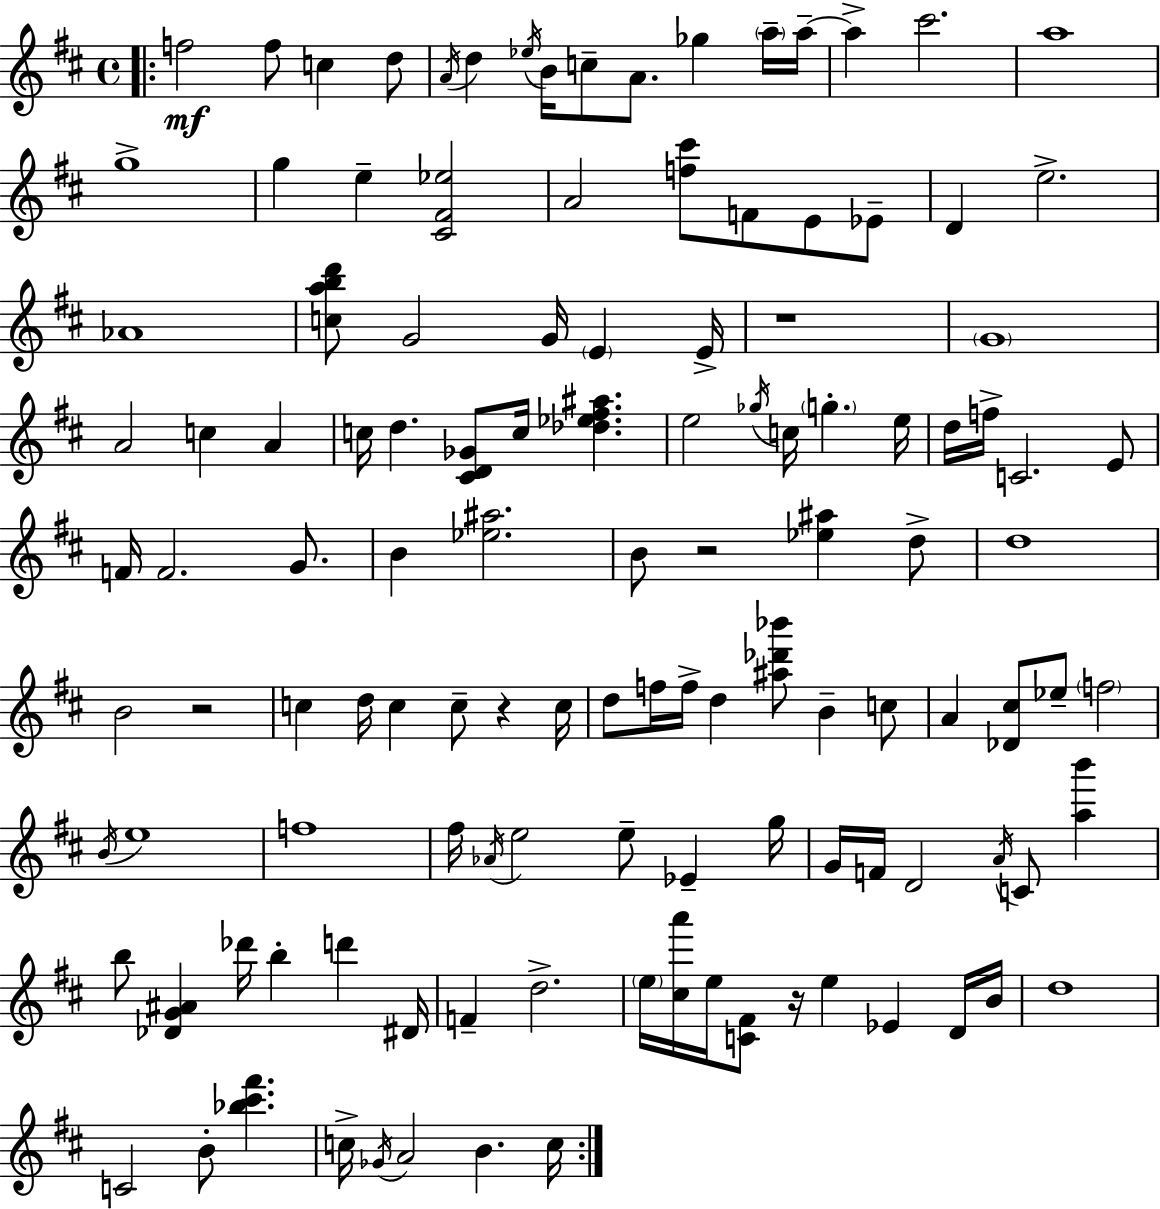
{
  \clef treble
  \time 4/4
  \defaultTimeSignature
  \key d \major
  \repeat volta 2 { \bar ".|:" f''2\mf f''8 c''4 d''8 | \acciaccatura { a'16 } d''4 \acciaccatura { ees''16 } b'16 c''8-- a'8. ges''4 \parenthesize a''16-- a''16--~ | a''4-> cis'''2. | a''1 | \break g''1-> | g''4 e''4-- <cis' fis' ees''>2 | a'2 <f'' cis'''>8 f'8 e'8 ees'8-- | d'4 e''2.-> | \break aes'1 | <c'' a'' b'' d'''>8 g'2 g'16 \parenthesize e'4 e'16-> | r1 | \parenthesize g'1 | \break a'2 c''4 a'4 | c''16 d''4. <cis' d' ges'>8 c''16 <des'' ees'' fis'' ais''>4. | e''2 \acciaccatura { ges''16 } c''16 \parenthesize g''4.-. e''16 | d''16 f''16-> c'2. e'8 | \break f'16 f'2. g'8. | b'4 <ees'' ais''>2. | b'8 r2 <ees'' ais''>4 d''8-> | d''1 | \break b'2 r2 | c''4 d''16 c''4 c''8-- r4 c''16 | d''8 f''16 f''16-> d''4 <ais'' des''' bes'''>8 b'4-- c''8 | a'4 <des' cis''>8 ees''8-- \parenthesize f''2 | \break \acciaccatura { b'16 } e''1 | f''1 | fis''16 \acciaccatura { aes'16 } e''2 e''8-- ees'4-- g''16 | g'16 f'16 d'2 \acciaccatura { a'16 } c'8 <a'' b'''>4 | \break b''8 <des' g' ais'>4 des'''16 b''4-. d'''4 dis'16 | f'4-- d''2.-> | \parenthesize e''16 <cis'' a'''>16 e''16 <c' fis'>8 r16 e''4 ees'4 d'16 b'16 | d''1 | \break c'2 b'8-. <bes'' cis''' fis'''>4. | c''16-> \acciaccatura { ges'16 } a'2 b'4. c''16 | }
}